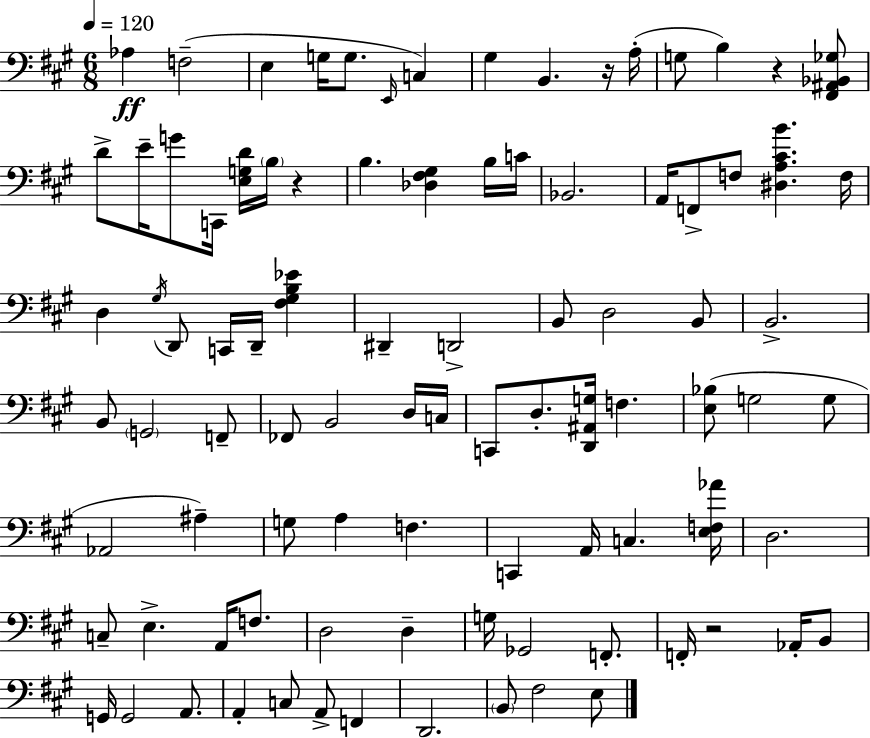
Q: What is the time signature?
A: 6/8